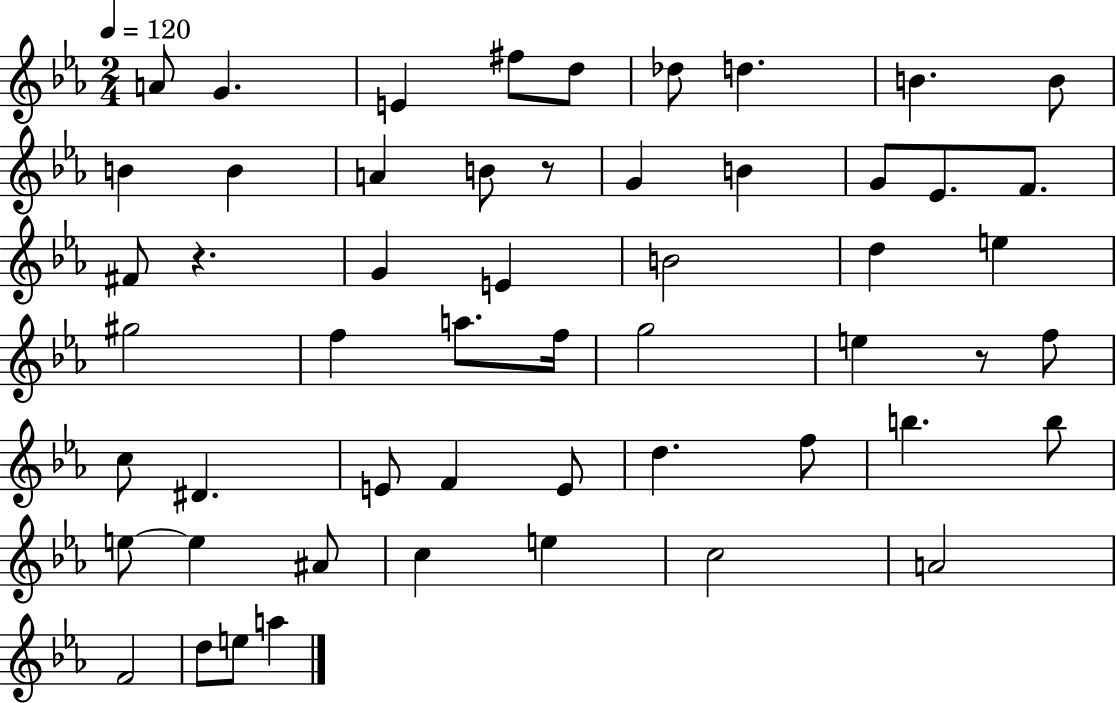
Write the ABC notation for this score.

X:1
T:
M:2/4
L:1/8
Q:1/4=120
K:Eb
=A G3 | =E2 ^f d | _d =d3 | =B3 =B |
=B2 =B2 | =A2 =B z | G2 =B2 | G E3/2 F3/2 |
^F z3 | G2 =E2 | =B4 | d2 =e2 |
^g4 | f2 =a3/2 f/2 | g4 | =e2 z f |
c ^D3 | =E F2 =E | d3 f | =b3 =b |
=e- =e2 ^A | c2 =e2 | c4 | =A4 |
F4 | d =e =a2 |]